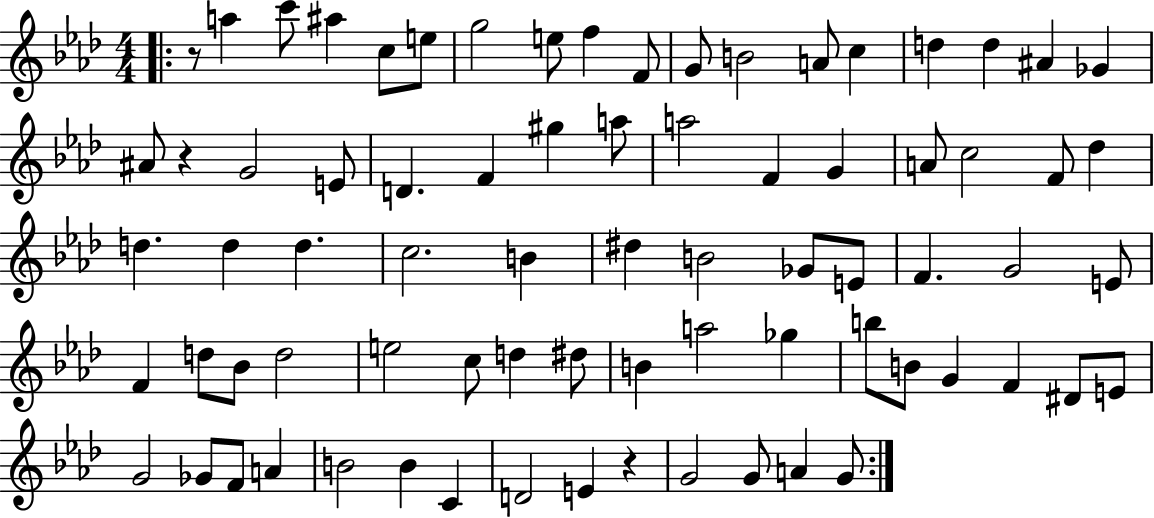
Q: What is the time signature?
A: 4/4